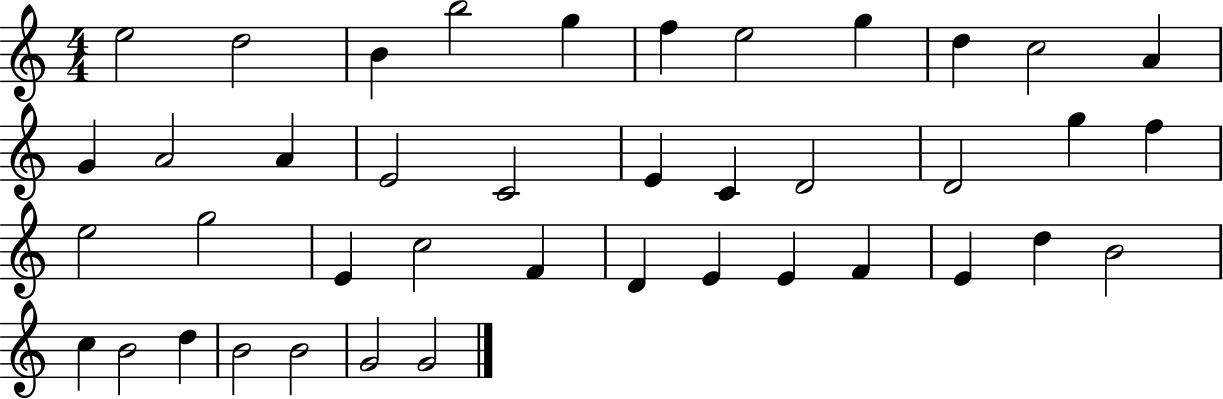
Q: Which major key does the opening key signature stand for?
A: C major